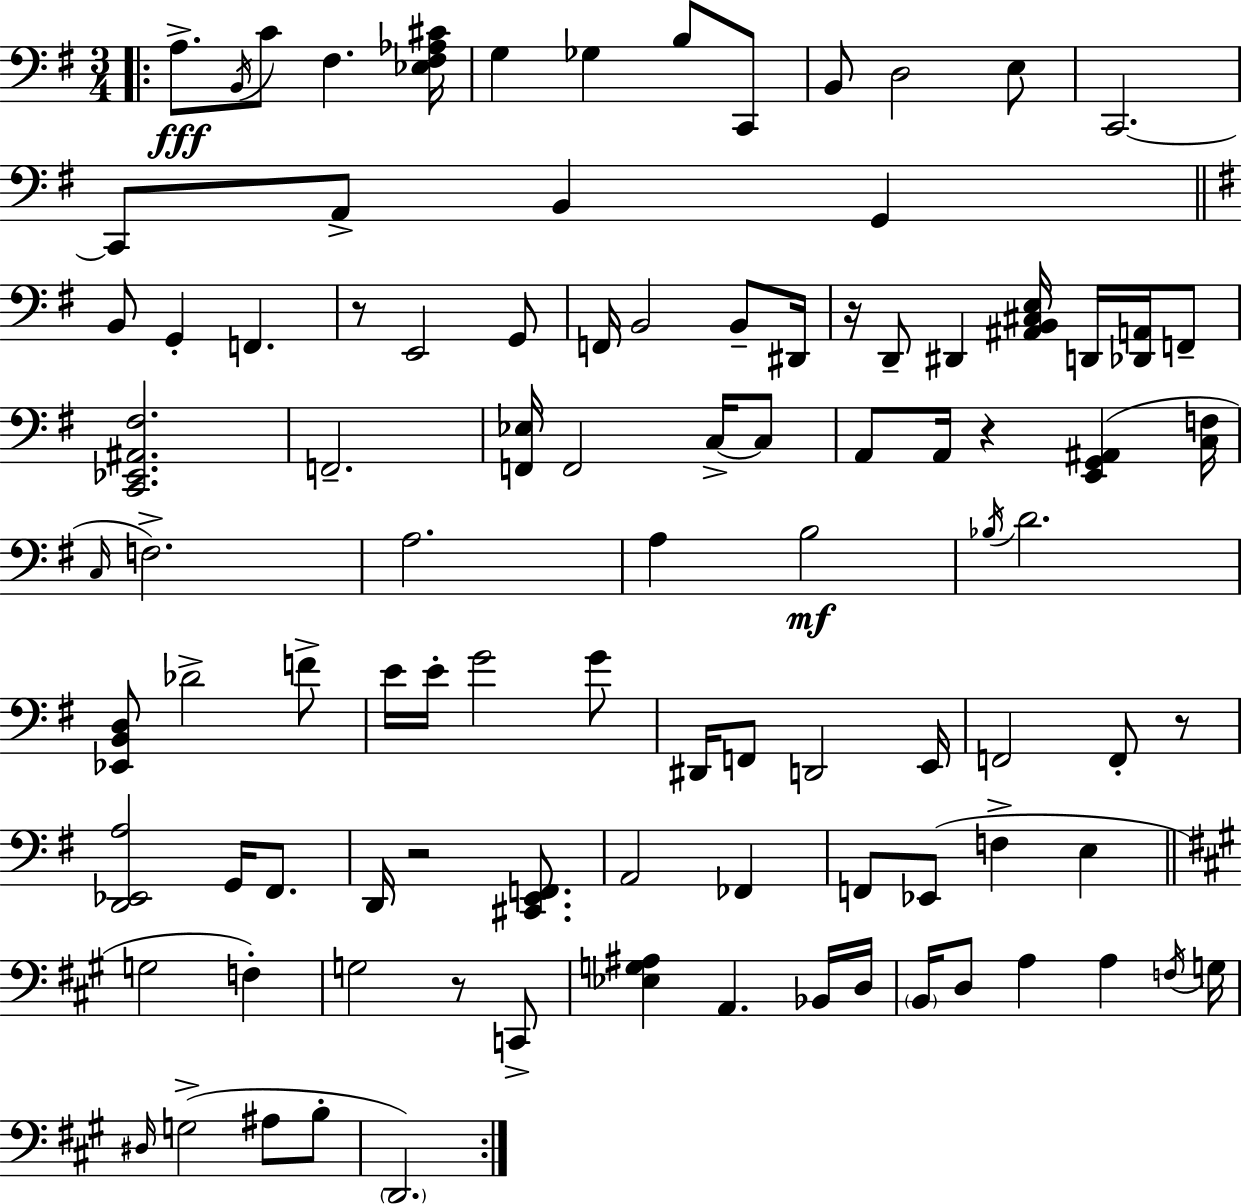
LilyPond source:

{
  \clef bass
  \numericTimeSignature
  \time 3/4
  \key g \major
  \repeat volta 2 { \bar ".|:" a8.->\fff \acciaccatura { b,16 } c'8 fis4. <ees fis aes cis'>16 | g4 ges4 b8 c,8 | b,8 d2 e8 | c,2.~ | \break c,8 a,8-> b,4 g,4 | \bar "||" \break \key g \major b,8 g,4-. f,4. | r8 e,2 g,8 | f,16 b,2 b,8-- dis,16 | r16 d,8-- dis,4 <ais, b, cis e>16 d,16 <des, a,>16 f,8-- | \break <c, ees, ais, fis>2. | f,2.-- | <f, ees>16 f,2 c16->~ c8 | a,8 a,16 r4 <e, g, ais,>4( <c f>16 | \break \grace { c16 }) f2.-> | a2. | a4 b2\mf | \acciaccatura { bes16 } d'2. | \break <ees, b, d>8 des'2-> f'8-> | e'16 e'16-. g'2 g'8 | dis,16 f,8 d,2 e,16 | f,2 f,8-. r8 | \break <d, ees, a>2 g,16 fis,8. | d,16 r2 <cis, e, f,>8. | a,2 fes,4 | f,8 ees,8( f4-> e4 | \break \bar "||" \break \key a \major g2 f4-.) | g2 r8 c,8-> | <ees g ais>4 a,4. bes,16 d16 | \parenthesize b,16 d8 a4 a4 \acciaccatura { f16 } g16 | \break \grace { dis16 } g2->( ais8 b8-. | \parenthesize d,2.) | }
}